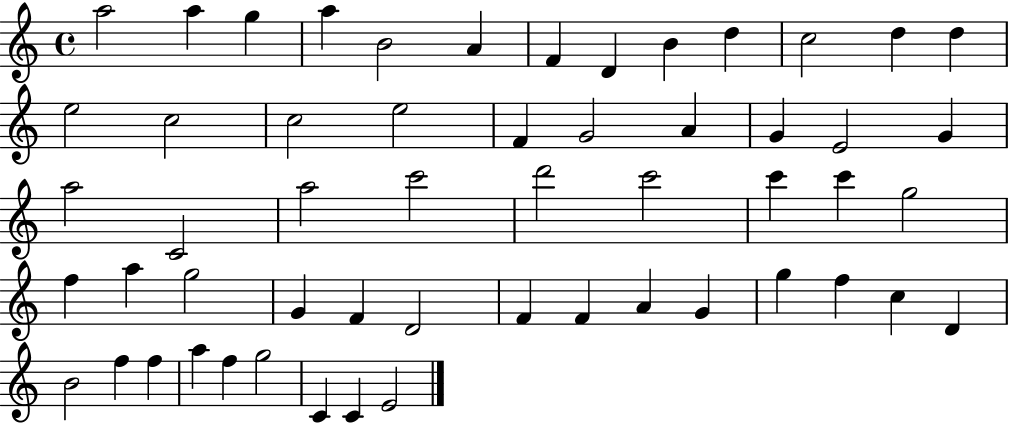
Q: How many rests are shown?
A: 0